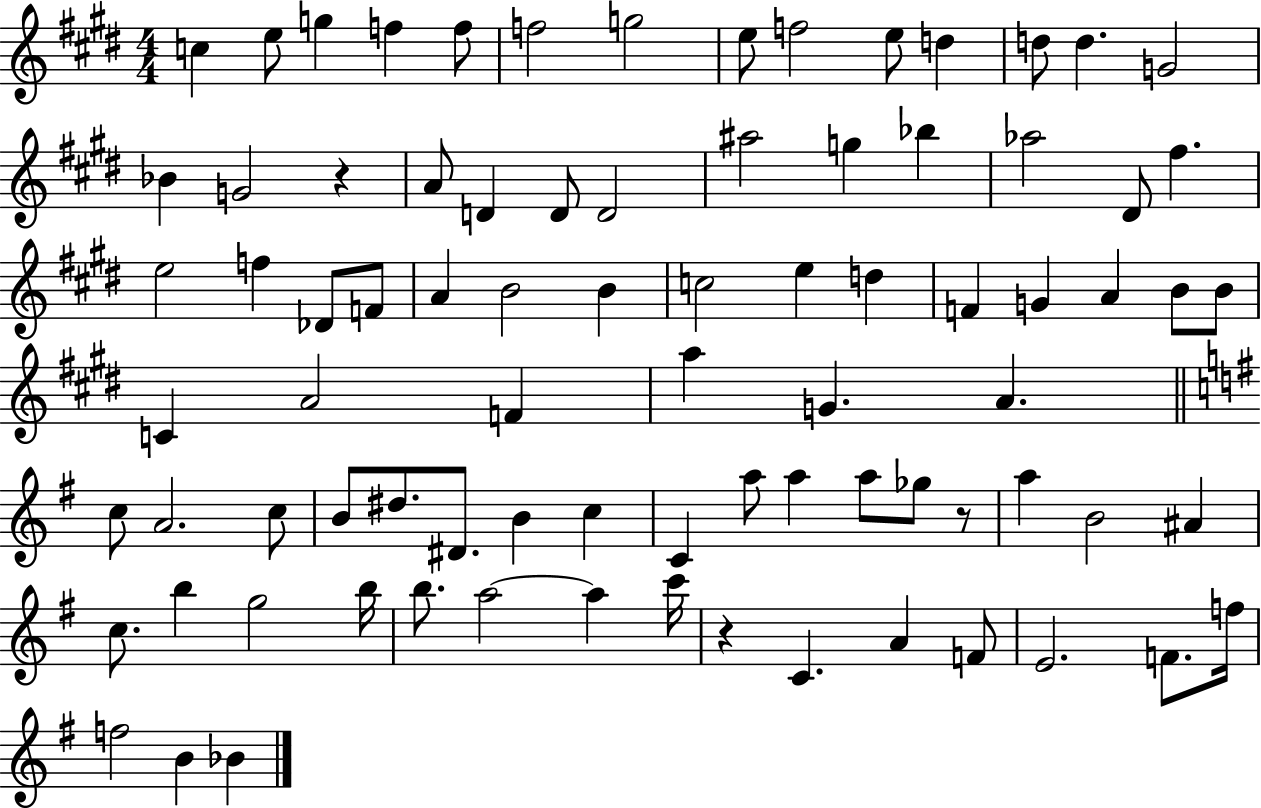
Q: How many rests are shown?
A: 3